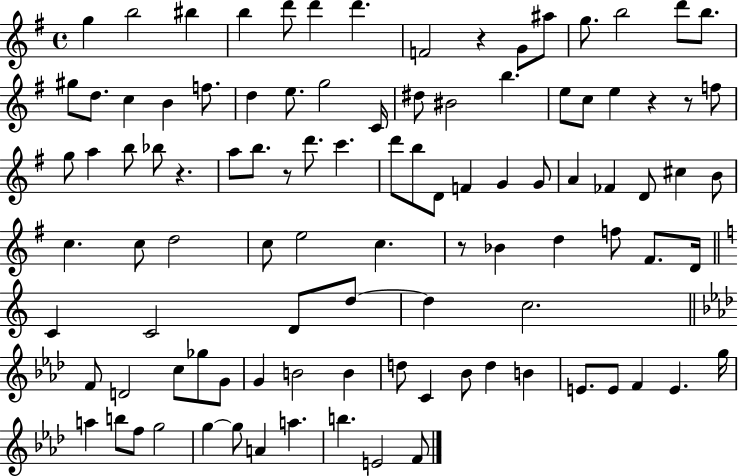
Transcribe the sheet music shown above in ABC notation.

X:1
T:
M:C
L:1/8
K:G
g2 b4 ^b2 | b2 d' d'2 d'3 | =F4 z2 G ^a | g3/2 b4 d' b3/2 |
^g d3/2 c2 B2 =f3/2 | d2 e3/2 g4 C/2 | ^d ^B4 =b3 | e c e2 z2 z =f |
g a2 b _b z3 | a b3/2 z d'3/2 c'3 | d' b D =F2 G2 G | A2 _F2 D ^c2 B |
c3 c d4 | c e4 c3 | z _B2 d2 =f ^F3/2 D/2 ||
K:Am
C2 C4 D d- | d2 c6 ||
K:Ab
F =D4 c _g =G | G2 =B4 =B2 | =d C2 B =d2 =B2 | =E3/2 =E F2 =E3 g/2 |
=a2 =b f g4 | g2- g =A2 =a3 | =b3 =E4 F |]